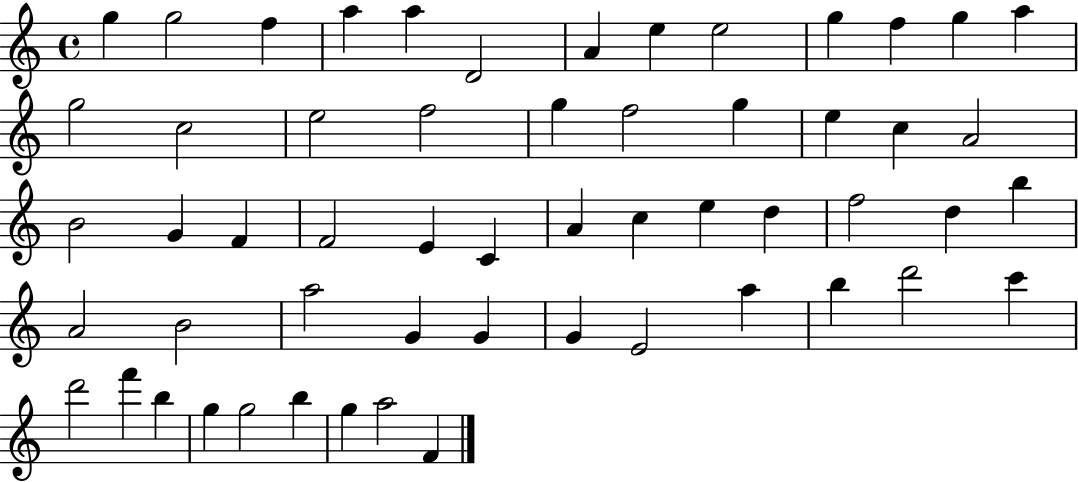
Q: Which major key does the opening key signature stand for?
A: C major